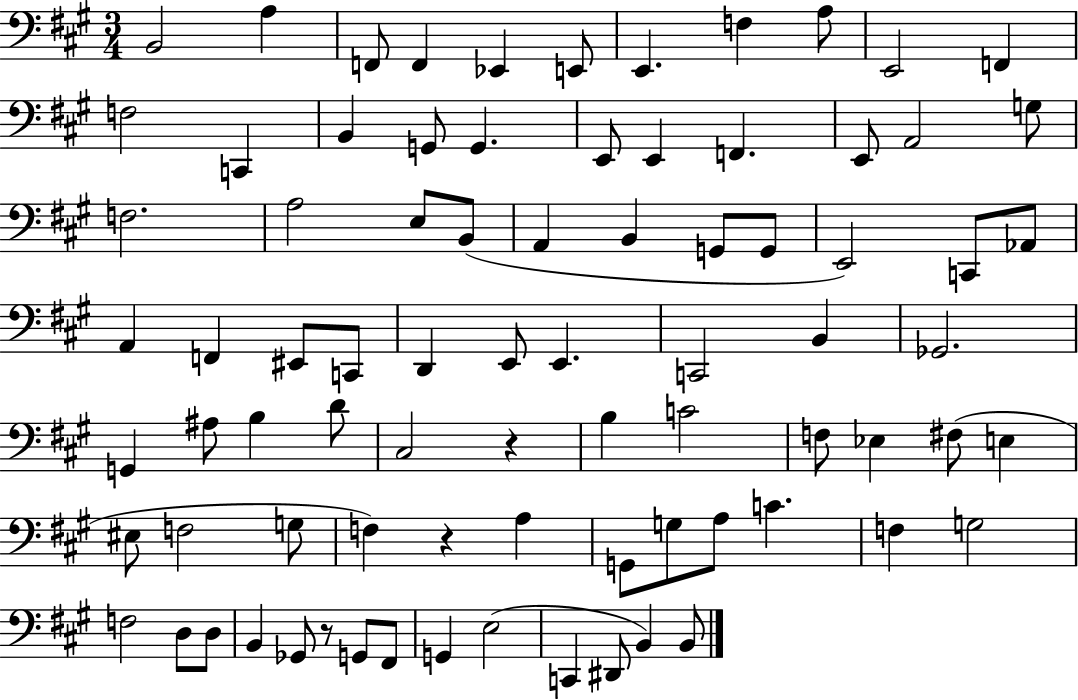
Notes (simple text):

B2/h A3/q F2/e F2/q Eb2/q E2/e E2/q. F3/q A3/e E2/h F2/q F3/h C2/q B2/q G2/e G2/q. E2/e E2/q F2/q. E2/e A2/h G3/e F3/h. A3/h E3/e B2/e A2/q B2/q G2/e G2/e E2/h C2/e Ab2/e A2/q F2/q E#2/e C2/e D2/q E2/e E2/q. C2/h B2/q Gb2/h. G2/q A#3/e B3/q D4/e C#3/h R/q B3/q C4/h F3/e Eb3/q F#3/e E3/q E#3/e F3/h G3/e F3/q R/q A3/q G2/e G3/e A3/e C4/q. F3/q G3/h F3/h D3/e D3/e B2/q Gb2/e R/e G2/e F#2/e G2/q E3/h C2/q D#2/e B2/q B2/e